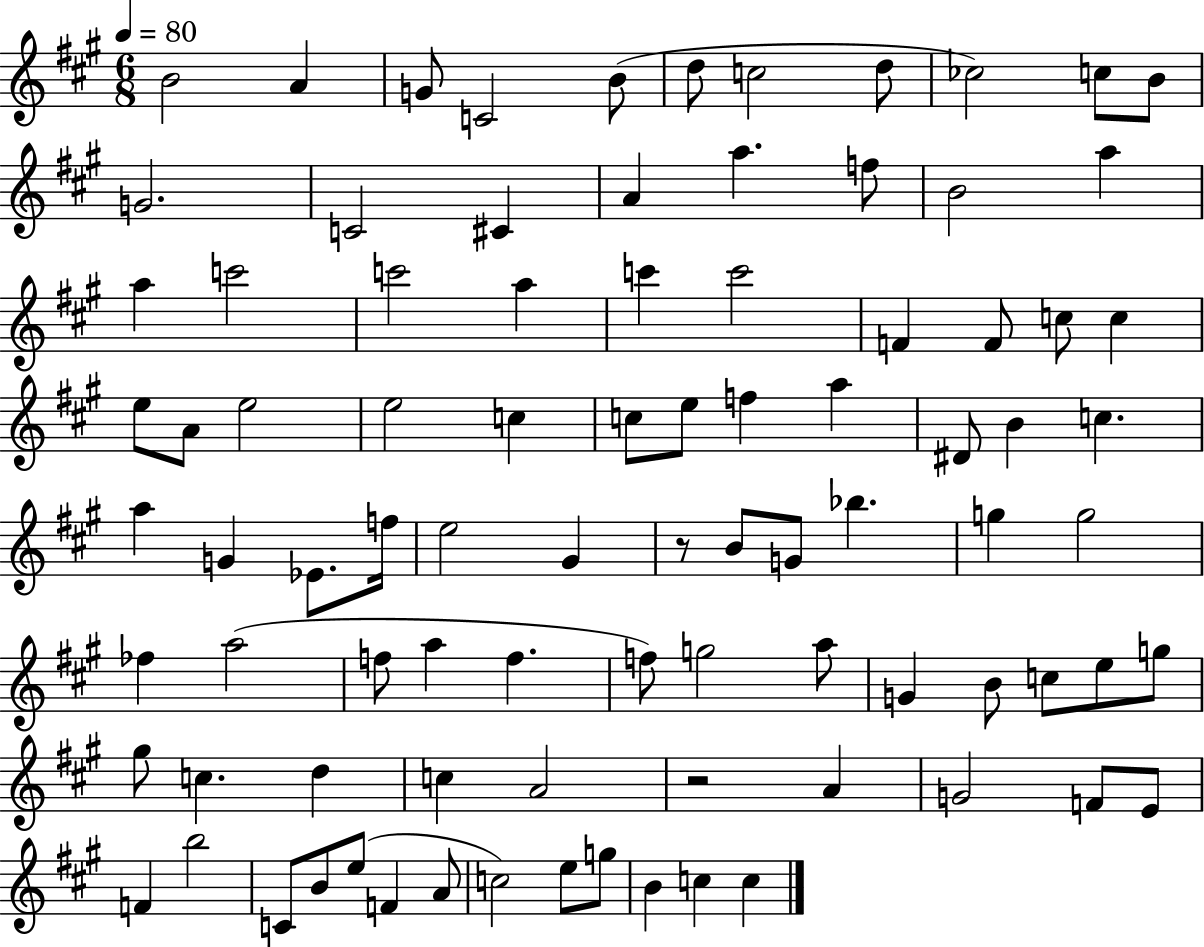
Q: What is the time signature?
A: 6/8